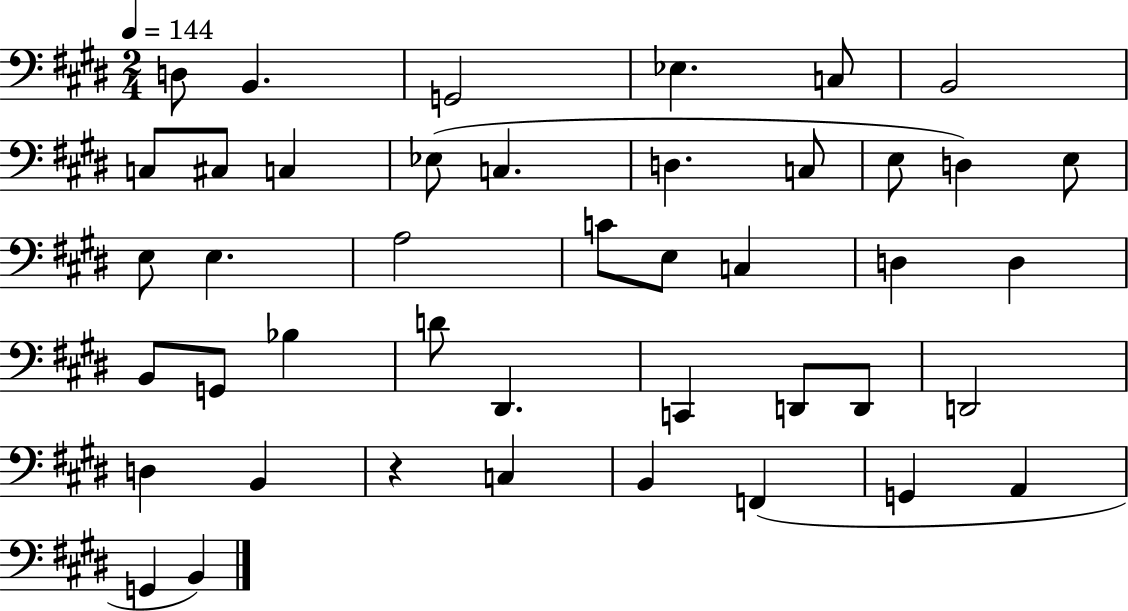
D3/e B2/q. G2/h Eb3/q. C3/e B2/h C3/e C#3/e C3/q Eb3/e C3/q. D3/q. C3/e E3/e D3/q E3/e E3/e E3/q. A3/h C4/e E3/e C3/q D3/q D3/q B2/e G2/e Bb3/q D4/e D#2/q. C2/q D2/e D2/e D2/h D3/q B2/q R/q C3/q B2/q F2/q G2/q A2/q G2/q B2/q